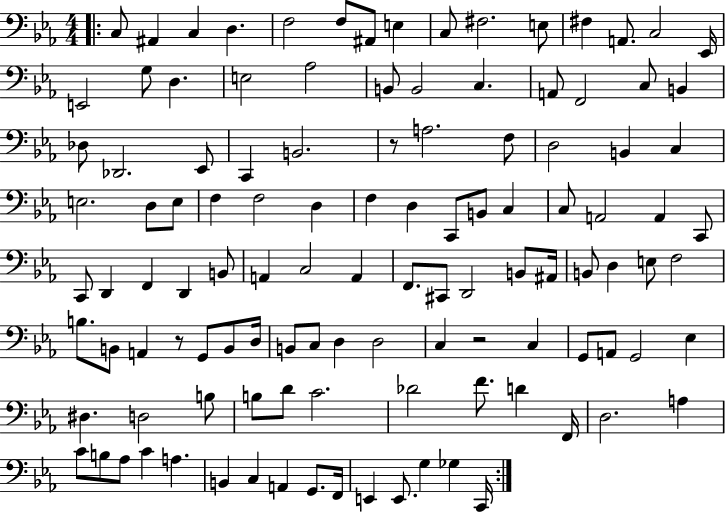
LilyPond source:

{
  \clef bass
  \numericTimeSignature
  \time 4/4
  \key ees \major
  \repeat volta 2 { \bar ".|:" c8 ais,4 c4 d4. | f2 f8 ais,8 e4 | c8 fis2. e8 | fis4 a,8. c2 ees,16 | \break e,2 g8 d4. | e2 aes2 | b,8 b,2 c4. | a,8 f,2 c8 b,4 | \break des8 des,2. ees,8 | c,4 b,2. | r8 a2. f8 | d2 b,4 c4 | \break e2. d8 e8 | f4 f2 d4 | f4 d4 c,8 b,8 c4 | c8 a,2 a,4 c,8 | \break c,8 d,4 f,4 d,4 b,8 | a,4 c2 a,4 | f,8. cis,8 d,2 b,8 ais,16 | b,8 d4 e8 f2 | \break b8. b,8 a,4 r8 g,8 b,8 d16 | b,8 c8 d4 d2 | c4 r2 c4 | g,8 a,8 g,2 ees4 | \break dis4. d2 b8 | b8 d'8 c'2. | des'2 f'8. d'4 f,16 | d2. a4 | \break c'8 b8 aes8 c'4 a4. | b,4 c4 a,4 g,8. f,16 | e,4 e,8. g4 ges4 c,16 | }
}